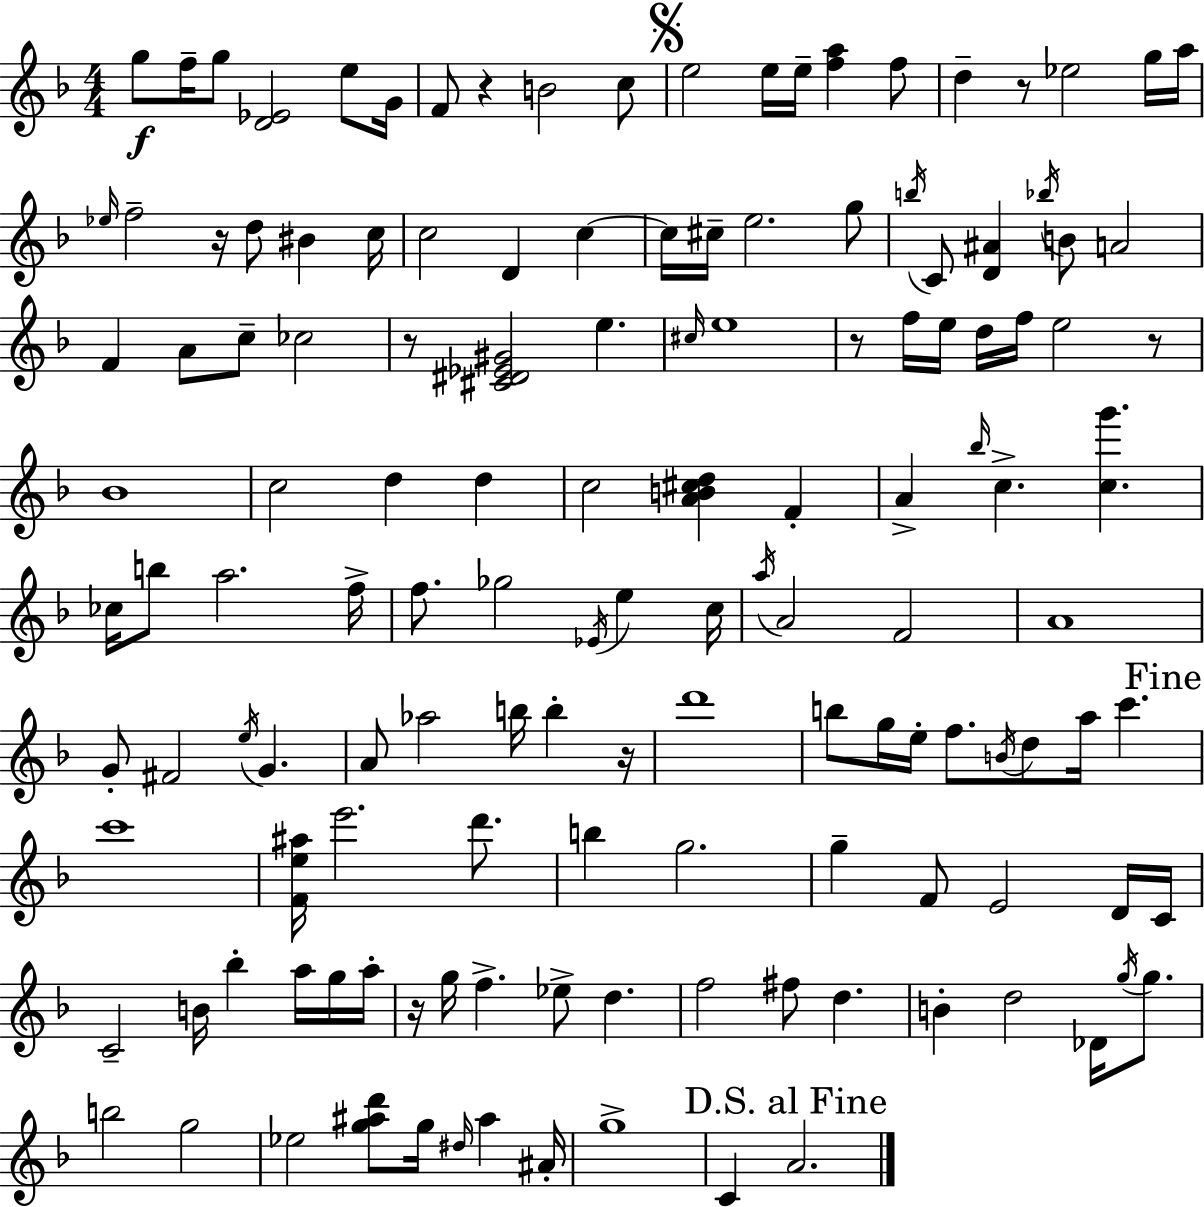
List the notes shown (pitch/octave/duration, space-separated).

G5/e F5/s G5/e [D4,Eb4]/h E5/e G4/s F4/e R/q B4/h C5/e E5/h E5/s E5/s [F5,A5]/q F5/e D5/q R/e Eb5/h G5/s A5/s {Eb5/s} F5/h R/s D5/e B#4/q C5/s C5/h D4/q C5/q C5/s C#5/s E5/h. G5/e {B5/s} C4/e [D4,A#4]/q {Bb5/s} B4/e A4/h F4/q A4/e C5/e Cb5/h R/e [C#4,D#4,Eb4,G#4]/h E5/q. {C#5/s} E5/w R/e F5/s E5/s D5/s F5/s E5/h R/e Bb4/w C5/h D5/q D5/q C5/h [A4,B4,C#5,D5]/q F4/q A4/q {Bb5/s} C5/q. [C5,G6]/q. Cb5/s B5/e A5/h. F5/s F5/e. Gb5/h {Eb4/s} E5/q C5/s {A5/s} A4/h F4/h A4/w G4/e F#4/h {E5/s} G4/q. A4/e Ab5/h B5/s B5/q R/s D6/w B5/e G5/s E5/s F5/e. {B4/s} D5/e A5/s C6/q. C6/w [F4,E5,A#5]/s E6/h. D6/e. B5/q G5/h. G5/q F4/e E4/h D4/s C4/s C4/h B4/s Bb5/q A5/s G5/s A5/s R/s G5/s F5/q. Eb5/e D5/q. F5/h F#5/e D5/q. B4/q D5/h Db4/s {G5/s} G5/e. B5/h G5/h Eb5/h [G5,A#5,D6]/e G5/s {D#5/s} A#5/q A#4/s G5/w C4/q A4/h.